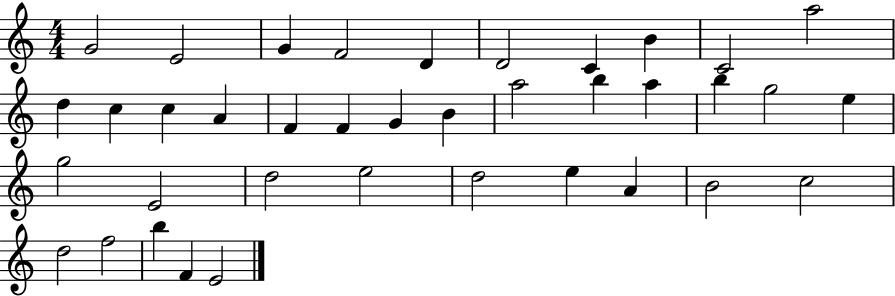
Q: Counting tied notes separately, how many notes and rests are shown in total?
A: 38